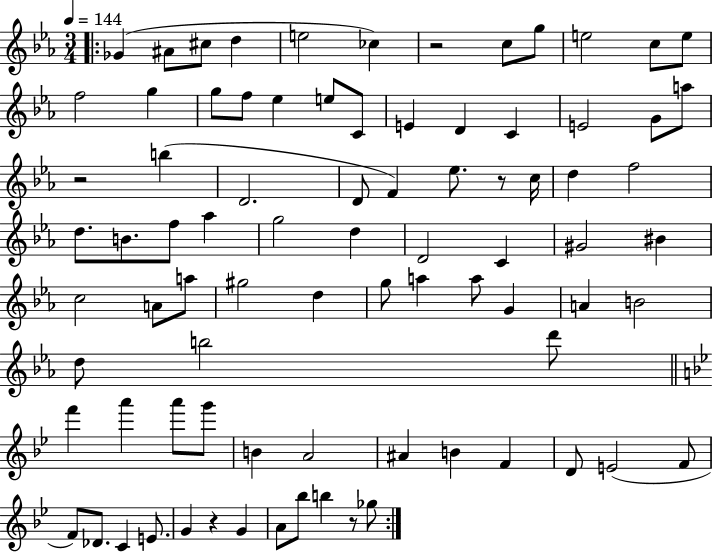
Gb4/q A#4/e C#5/e D5/q E5/h Cb5/q R/h C5/e G5/e E5/h C5/e E5/e F5/h G5/q G5/e F5/e Eb5/q E5/e C4/e E4/q D4/q C4/q E4/h G4/e A5/e R/h B5/q D4/h. D4/e F4/q Eb5/e. R/e C5/s D5/q F5/h D5/e. B4/e. F5/e Ab5/q G5/h D5/q D4/h C4/q G#4/h B#4/q C5/h A4/e A5/e G#5/h D5/q G5/e A5/q A5/e G4/q A4/q B4/h D5/e B5/h D6/e F6/q A6/q A6/e G6/e B4/q A4/h A#4/q B4/q F4/q D4/e E4/h F4/e F4/e Db4/e. C4/q E4/e. G4/q R/q G4/q A4/e Bb5/e B5/q R/e Gb5/e